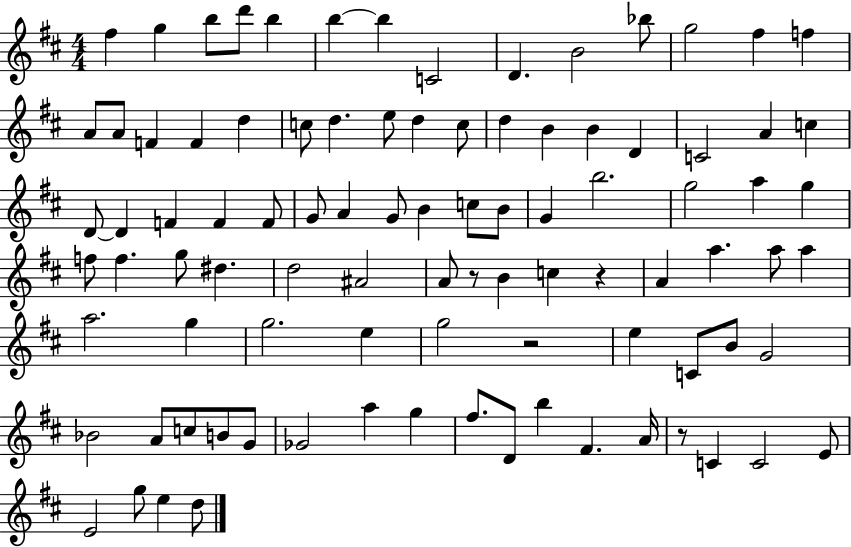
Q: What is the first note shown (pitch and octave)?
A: F#5